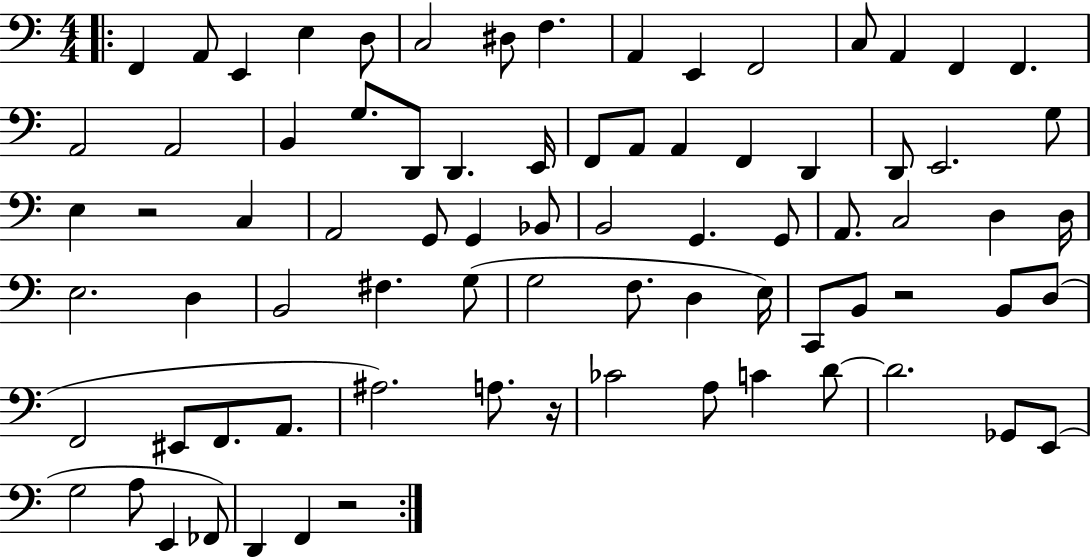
F2/q A2/e E2/q E3/q D3/e C3/h D#3/e F3/q. A2/q E2/q F2/h C3/e A2/q F2/q F2/q. A2/h A2/h B2/q G3/e. D2/e D2/q. E2/s F2/e A2/e A2/q F2/q D2/q D2/e E2/h. G3/e E3/q R/h C3/q A2/h G2/e G2/q Bb2/e B2/h G2/q. G2/e A2/e. C3/h D3/q D3/s E3/h. D3/q B2/h F#3/q. G3/e G3/h F3/e. D3/q E3/s C2/e B2/e R/h B2/e D3/e F2/h E#2/e F2/e. A2/e. A#3/h. A3/e. R/s Cb4/h A3/e C4/q D4/e D4/h. Gb2/e E2/e G3/h A3/e E2/q Fb2/e D2/q F2/q R/h